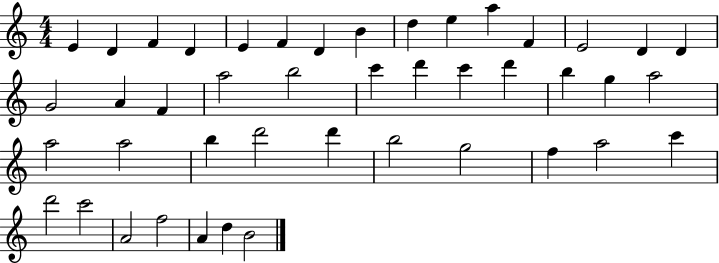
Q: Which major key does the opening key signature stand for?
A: C major